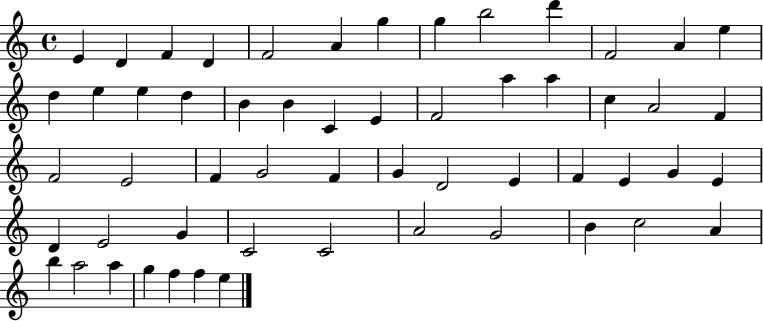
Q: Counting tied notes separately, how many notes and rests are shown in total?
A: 56